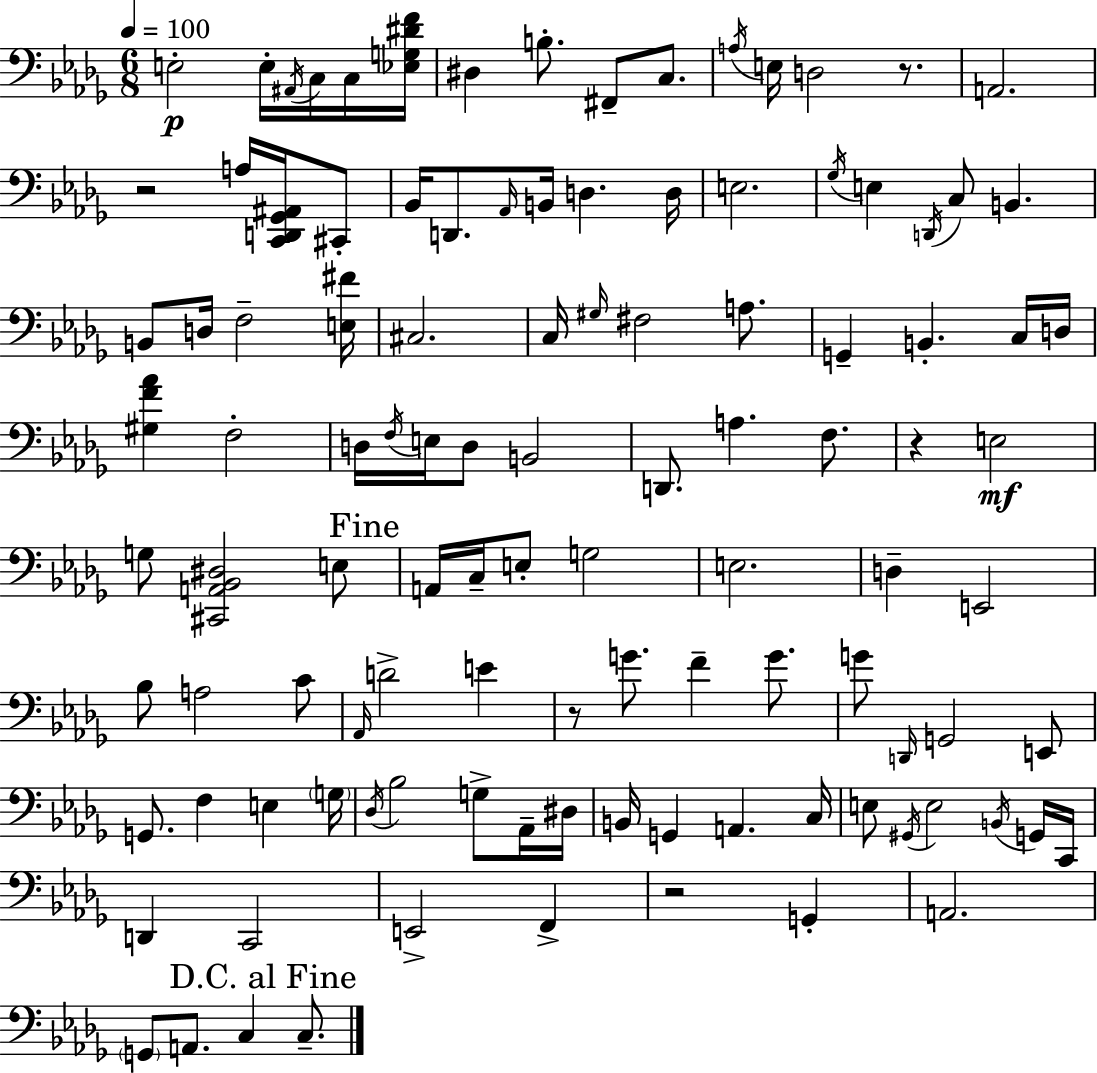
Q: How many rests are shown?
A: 5